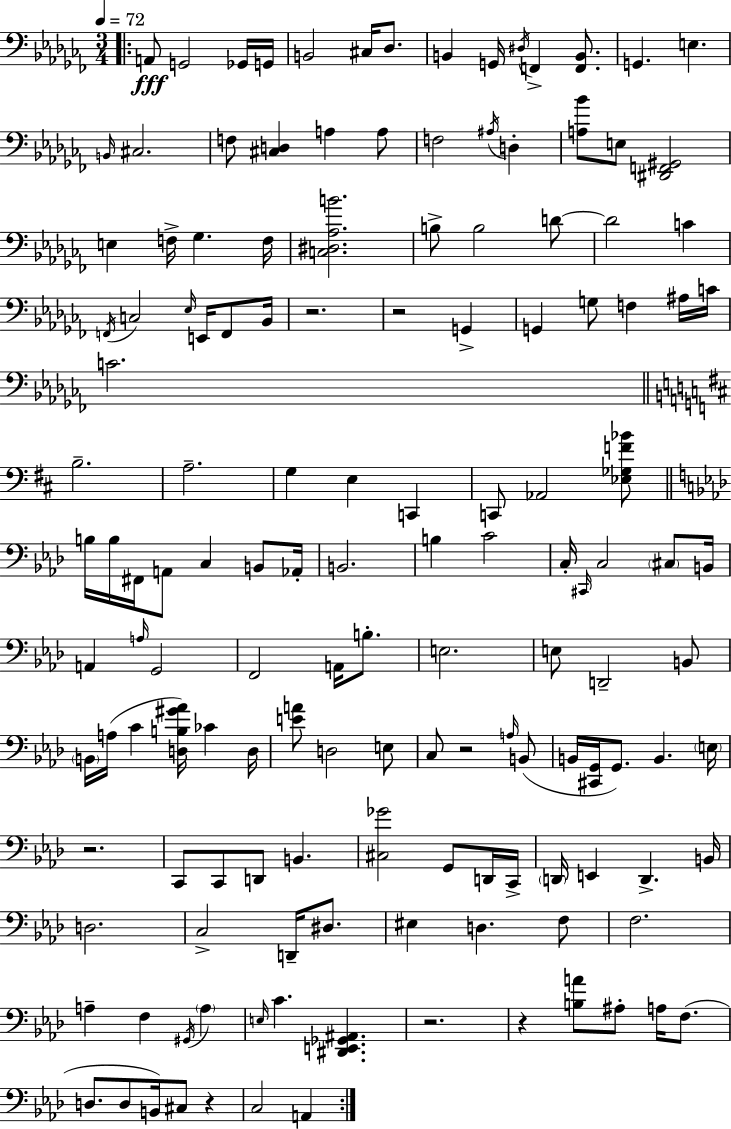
A2/e G2/h Gb2/s G2/s B2/h C#3/s Db3/e. B2/q G2/s {D#3/s} F2/q [F2,B2]/e. G2/q. E3/q. {B2/s} C#3/h. F3/e [C#3,D3]/q A3/q A3/e F3/h {A#3/s} D3/q [A3,Bb4]/e E3/e [D#2,F2,G#2]/h E3/q F3/s Gb3/q. F3/s [C3,D#3,Ab3,B4]/h. B3/e B3/h D4/e D4/h C4/q {F2/s} C3/h {Eb3/s} E2/s F2/e Bb2/s R/h. R/h G2/q G2/q G3/e F3/q A#3/s C4/s C4/h. B3/h. A3/h. G3/q E3/q C2/q C2/e Ab2/h [Eb3,Gb3,F4,Bb4]/e B3/s B3/s F#2/s A2/e C3/q B2/e Ab2/s B2/h. B3/q C4/h C3/s {C#2/s} C3/h C#3/e B2/s A2/q {A3/s} G2/h F2/h A2/s B3/e. E3/h. E3/e D2/h B2/e B2/s A3/s C4/q [D3,B3,G#4,Ab4]/s Cb4/q D3/s [E4,A4]/e D3/h E3/e C3/e R/h {A3/s} B2/e B2/s [C#2,G2]/s G2/e. B2/q. E3/s R/h. C2/e C2/e D2/e B2/q. [C#3,Gb4]/h G2/e D2/s C2/s D2/s E2/q D2/q. B2/s D3/h. C3/h D2/s D#3/e. E#3/q D3/q. F3/e F3/h. A3/q F3/q {G#2/s} A3/q {E3/s} C4/q. [D#2,E2,Gb2,A#2]/q. R/h. R/q [B3,A4]/e A#3/e A3/s F3/e. D3/e. D3/e B2/s C#3/e R/q C3/h A2/q